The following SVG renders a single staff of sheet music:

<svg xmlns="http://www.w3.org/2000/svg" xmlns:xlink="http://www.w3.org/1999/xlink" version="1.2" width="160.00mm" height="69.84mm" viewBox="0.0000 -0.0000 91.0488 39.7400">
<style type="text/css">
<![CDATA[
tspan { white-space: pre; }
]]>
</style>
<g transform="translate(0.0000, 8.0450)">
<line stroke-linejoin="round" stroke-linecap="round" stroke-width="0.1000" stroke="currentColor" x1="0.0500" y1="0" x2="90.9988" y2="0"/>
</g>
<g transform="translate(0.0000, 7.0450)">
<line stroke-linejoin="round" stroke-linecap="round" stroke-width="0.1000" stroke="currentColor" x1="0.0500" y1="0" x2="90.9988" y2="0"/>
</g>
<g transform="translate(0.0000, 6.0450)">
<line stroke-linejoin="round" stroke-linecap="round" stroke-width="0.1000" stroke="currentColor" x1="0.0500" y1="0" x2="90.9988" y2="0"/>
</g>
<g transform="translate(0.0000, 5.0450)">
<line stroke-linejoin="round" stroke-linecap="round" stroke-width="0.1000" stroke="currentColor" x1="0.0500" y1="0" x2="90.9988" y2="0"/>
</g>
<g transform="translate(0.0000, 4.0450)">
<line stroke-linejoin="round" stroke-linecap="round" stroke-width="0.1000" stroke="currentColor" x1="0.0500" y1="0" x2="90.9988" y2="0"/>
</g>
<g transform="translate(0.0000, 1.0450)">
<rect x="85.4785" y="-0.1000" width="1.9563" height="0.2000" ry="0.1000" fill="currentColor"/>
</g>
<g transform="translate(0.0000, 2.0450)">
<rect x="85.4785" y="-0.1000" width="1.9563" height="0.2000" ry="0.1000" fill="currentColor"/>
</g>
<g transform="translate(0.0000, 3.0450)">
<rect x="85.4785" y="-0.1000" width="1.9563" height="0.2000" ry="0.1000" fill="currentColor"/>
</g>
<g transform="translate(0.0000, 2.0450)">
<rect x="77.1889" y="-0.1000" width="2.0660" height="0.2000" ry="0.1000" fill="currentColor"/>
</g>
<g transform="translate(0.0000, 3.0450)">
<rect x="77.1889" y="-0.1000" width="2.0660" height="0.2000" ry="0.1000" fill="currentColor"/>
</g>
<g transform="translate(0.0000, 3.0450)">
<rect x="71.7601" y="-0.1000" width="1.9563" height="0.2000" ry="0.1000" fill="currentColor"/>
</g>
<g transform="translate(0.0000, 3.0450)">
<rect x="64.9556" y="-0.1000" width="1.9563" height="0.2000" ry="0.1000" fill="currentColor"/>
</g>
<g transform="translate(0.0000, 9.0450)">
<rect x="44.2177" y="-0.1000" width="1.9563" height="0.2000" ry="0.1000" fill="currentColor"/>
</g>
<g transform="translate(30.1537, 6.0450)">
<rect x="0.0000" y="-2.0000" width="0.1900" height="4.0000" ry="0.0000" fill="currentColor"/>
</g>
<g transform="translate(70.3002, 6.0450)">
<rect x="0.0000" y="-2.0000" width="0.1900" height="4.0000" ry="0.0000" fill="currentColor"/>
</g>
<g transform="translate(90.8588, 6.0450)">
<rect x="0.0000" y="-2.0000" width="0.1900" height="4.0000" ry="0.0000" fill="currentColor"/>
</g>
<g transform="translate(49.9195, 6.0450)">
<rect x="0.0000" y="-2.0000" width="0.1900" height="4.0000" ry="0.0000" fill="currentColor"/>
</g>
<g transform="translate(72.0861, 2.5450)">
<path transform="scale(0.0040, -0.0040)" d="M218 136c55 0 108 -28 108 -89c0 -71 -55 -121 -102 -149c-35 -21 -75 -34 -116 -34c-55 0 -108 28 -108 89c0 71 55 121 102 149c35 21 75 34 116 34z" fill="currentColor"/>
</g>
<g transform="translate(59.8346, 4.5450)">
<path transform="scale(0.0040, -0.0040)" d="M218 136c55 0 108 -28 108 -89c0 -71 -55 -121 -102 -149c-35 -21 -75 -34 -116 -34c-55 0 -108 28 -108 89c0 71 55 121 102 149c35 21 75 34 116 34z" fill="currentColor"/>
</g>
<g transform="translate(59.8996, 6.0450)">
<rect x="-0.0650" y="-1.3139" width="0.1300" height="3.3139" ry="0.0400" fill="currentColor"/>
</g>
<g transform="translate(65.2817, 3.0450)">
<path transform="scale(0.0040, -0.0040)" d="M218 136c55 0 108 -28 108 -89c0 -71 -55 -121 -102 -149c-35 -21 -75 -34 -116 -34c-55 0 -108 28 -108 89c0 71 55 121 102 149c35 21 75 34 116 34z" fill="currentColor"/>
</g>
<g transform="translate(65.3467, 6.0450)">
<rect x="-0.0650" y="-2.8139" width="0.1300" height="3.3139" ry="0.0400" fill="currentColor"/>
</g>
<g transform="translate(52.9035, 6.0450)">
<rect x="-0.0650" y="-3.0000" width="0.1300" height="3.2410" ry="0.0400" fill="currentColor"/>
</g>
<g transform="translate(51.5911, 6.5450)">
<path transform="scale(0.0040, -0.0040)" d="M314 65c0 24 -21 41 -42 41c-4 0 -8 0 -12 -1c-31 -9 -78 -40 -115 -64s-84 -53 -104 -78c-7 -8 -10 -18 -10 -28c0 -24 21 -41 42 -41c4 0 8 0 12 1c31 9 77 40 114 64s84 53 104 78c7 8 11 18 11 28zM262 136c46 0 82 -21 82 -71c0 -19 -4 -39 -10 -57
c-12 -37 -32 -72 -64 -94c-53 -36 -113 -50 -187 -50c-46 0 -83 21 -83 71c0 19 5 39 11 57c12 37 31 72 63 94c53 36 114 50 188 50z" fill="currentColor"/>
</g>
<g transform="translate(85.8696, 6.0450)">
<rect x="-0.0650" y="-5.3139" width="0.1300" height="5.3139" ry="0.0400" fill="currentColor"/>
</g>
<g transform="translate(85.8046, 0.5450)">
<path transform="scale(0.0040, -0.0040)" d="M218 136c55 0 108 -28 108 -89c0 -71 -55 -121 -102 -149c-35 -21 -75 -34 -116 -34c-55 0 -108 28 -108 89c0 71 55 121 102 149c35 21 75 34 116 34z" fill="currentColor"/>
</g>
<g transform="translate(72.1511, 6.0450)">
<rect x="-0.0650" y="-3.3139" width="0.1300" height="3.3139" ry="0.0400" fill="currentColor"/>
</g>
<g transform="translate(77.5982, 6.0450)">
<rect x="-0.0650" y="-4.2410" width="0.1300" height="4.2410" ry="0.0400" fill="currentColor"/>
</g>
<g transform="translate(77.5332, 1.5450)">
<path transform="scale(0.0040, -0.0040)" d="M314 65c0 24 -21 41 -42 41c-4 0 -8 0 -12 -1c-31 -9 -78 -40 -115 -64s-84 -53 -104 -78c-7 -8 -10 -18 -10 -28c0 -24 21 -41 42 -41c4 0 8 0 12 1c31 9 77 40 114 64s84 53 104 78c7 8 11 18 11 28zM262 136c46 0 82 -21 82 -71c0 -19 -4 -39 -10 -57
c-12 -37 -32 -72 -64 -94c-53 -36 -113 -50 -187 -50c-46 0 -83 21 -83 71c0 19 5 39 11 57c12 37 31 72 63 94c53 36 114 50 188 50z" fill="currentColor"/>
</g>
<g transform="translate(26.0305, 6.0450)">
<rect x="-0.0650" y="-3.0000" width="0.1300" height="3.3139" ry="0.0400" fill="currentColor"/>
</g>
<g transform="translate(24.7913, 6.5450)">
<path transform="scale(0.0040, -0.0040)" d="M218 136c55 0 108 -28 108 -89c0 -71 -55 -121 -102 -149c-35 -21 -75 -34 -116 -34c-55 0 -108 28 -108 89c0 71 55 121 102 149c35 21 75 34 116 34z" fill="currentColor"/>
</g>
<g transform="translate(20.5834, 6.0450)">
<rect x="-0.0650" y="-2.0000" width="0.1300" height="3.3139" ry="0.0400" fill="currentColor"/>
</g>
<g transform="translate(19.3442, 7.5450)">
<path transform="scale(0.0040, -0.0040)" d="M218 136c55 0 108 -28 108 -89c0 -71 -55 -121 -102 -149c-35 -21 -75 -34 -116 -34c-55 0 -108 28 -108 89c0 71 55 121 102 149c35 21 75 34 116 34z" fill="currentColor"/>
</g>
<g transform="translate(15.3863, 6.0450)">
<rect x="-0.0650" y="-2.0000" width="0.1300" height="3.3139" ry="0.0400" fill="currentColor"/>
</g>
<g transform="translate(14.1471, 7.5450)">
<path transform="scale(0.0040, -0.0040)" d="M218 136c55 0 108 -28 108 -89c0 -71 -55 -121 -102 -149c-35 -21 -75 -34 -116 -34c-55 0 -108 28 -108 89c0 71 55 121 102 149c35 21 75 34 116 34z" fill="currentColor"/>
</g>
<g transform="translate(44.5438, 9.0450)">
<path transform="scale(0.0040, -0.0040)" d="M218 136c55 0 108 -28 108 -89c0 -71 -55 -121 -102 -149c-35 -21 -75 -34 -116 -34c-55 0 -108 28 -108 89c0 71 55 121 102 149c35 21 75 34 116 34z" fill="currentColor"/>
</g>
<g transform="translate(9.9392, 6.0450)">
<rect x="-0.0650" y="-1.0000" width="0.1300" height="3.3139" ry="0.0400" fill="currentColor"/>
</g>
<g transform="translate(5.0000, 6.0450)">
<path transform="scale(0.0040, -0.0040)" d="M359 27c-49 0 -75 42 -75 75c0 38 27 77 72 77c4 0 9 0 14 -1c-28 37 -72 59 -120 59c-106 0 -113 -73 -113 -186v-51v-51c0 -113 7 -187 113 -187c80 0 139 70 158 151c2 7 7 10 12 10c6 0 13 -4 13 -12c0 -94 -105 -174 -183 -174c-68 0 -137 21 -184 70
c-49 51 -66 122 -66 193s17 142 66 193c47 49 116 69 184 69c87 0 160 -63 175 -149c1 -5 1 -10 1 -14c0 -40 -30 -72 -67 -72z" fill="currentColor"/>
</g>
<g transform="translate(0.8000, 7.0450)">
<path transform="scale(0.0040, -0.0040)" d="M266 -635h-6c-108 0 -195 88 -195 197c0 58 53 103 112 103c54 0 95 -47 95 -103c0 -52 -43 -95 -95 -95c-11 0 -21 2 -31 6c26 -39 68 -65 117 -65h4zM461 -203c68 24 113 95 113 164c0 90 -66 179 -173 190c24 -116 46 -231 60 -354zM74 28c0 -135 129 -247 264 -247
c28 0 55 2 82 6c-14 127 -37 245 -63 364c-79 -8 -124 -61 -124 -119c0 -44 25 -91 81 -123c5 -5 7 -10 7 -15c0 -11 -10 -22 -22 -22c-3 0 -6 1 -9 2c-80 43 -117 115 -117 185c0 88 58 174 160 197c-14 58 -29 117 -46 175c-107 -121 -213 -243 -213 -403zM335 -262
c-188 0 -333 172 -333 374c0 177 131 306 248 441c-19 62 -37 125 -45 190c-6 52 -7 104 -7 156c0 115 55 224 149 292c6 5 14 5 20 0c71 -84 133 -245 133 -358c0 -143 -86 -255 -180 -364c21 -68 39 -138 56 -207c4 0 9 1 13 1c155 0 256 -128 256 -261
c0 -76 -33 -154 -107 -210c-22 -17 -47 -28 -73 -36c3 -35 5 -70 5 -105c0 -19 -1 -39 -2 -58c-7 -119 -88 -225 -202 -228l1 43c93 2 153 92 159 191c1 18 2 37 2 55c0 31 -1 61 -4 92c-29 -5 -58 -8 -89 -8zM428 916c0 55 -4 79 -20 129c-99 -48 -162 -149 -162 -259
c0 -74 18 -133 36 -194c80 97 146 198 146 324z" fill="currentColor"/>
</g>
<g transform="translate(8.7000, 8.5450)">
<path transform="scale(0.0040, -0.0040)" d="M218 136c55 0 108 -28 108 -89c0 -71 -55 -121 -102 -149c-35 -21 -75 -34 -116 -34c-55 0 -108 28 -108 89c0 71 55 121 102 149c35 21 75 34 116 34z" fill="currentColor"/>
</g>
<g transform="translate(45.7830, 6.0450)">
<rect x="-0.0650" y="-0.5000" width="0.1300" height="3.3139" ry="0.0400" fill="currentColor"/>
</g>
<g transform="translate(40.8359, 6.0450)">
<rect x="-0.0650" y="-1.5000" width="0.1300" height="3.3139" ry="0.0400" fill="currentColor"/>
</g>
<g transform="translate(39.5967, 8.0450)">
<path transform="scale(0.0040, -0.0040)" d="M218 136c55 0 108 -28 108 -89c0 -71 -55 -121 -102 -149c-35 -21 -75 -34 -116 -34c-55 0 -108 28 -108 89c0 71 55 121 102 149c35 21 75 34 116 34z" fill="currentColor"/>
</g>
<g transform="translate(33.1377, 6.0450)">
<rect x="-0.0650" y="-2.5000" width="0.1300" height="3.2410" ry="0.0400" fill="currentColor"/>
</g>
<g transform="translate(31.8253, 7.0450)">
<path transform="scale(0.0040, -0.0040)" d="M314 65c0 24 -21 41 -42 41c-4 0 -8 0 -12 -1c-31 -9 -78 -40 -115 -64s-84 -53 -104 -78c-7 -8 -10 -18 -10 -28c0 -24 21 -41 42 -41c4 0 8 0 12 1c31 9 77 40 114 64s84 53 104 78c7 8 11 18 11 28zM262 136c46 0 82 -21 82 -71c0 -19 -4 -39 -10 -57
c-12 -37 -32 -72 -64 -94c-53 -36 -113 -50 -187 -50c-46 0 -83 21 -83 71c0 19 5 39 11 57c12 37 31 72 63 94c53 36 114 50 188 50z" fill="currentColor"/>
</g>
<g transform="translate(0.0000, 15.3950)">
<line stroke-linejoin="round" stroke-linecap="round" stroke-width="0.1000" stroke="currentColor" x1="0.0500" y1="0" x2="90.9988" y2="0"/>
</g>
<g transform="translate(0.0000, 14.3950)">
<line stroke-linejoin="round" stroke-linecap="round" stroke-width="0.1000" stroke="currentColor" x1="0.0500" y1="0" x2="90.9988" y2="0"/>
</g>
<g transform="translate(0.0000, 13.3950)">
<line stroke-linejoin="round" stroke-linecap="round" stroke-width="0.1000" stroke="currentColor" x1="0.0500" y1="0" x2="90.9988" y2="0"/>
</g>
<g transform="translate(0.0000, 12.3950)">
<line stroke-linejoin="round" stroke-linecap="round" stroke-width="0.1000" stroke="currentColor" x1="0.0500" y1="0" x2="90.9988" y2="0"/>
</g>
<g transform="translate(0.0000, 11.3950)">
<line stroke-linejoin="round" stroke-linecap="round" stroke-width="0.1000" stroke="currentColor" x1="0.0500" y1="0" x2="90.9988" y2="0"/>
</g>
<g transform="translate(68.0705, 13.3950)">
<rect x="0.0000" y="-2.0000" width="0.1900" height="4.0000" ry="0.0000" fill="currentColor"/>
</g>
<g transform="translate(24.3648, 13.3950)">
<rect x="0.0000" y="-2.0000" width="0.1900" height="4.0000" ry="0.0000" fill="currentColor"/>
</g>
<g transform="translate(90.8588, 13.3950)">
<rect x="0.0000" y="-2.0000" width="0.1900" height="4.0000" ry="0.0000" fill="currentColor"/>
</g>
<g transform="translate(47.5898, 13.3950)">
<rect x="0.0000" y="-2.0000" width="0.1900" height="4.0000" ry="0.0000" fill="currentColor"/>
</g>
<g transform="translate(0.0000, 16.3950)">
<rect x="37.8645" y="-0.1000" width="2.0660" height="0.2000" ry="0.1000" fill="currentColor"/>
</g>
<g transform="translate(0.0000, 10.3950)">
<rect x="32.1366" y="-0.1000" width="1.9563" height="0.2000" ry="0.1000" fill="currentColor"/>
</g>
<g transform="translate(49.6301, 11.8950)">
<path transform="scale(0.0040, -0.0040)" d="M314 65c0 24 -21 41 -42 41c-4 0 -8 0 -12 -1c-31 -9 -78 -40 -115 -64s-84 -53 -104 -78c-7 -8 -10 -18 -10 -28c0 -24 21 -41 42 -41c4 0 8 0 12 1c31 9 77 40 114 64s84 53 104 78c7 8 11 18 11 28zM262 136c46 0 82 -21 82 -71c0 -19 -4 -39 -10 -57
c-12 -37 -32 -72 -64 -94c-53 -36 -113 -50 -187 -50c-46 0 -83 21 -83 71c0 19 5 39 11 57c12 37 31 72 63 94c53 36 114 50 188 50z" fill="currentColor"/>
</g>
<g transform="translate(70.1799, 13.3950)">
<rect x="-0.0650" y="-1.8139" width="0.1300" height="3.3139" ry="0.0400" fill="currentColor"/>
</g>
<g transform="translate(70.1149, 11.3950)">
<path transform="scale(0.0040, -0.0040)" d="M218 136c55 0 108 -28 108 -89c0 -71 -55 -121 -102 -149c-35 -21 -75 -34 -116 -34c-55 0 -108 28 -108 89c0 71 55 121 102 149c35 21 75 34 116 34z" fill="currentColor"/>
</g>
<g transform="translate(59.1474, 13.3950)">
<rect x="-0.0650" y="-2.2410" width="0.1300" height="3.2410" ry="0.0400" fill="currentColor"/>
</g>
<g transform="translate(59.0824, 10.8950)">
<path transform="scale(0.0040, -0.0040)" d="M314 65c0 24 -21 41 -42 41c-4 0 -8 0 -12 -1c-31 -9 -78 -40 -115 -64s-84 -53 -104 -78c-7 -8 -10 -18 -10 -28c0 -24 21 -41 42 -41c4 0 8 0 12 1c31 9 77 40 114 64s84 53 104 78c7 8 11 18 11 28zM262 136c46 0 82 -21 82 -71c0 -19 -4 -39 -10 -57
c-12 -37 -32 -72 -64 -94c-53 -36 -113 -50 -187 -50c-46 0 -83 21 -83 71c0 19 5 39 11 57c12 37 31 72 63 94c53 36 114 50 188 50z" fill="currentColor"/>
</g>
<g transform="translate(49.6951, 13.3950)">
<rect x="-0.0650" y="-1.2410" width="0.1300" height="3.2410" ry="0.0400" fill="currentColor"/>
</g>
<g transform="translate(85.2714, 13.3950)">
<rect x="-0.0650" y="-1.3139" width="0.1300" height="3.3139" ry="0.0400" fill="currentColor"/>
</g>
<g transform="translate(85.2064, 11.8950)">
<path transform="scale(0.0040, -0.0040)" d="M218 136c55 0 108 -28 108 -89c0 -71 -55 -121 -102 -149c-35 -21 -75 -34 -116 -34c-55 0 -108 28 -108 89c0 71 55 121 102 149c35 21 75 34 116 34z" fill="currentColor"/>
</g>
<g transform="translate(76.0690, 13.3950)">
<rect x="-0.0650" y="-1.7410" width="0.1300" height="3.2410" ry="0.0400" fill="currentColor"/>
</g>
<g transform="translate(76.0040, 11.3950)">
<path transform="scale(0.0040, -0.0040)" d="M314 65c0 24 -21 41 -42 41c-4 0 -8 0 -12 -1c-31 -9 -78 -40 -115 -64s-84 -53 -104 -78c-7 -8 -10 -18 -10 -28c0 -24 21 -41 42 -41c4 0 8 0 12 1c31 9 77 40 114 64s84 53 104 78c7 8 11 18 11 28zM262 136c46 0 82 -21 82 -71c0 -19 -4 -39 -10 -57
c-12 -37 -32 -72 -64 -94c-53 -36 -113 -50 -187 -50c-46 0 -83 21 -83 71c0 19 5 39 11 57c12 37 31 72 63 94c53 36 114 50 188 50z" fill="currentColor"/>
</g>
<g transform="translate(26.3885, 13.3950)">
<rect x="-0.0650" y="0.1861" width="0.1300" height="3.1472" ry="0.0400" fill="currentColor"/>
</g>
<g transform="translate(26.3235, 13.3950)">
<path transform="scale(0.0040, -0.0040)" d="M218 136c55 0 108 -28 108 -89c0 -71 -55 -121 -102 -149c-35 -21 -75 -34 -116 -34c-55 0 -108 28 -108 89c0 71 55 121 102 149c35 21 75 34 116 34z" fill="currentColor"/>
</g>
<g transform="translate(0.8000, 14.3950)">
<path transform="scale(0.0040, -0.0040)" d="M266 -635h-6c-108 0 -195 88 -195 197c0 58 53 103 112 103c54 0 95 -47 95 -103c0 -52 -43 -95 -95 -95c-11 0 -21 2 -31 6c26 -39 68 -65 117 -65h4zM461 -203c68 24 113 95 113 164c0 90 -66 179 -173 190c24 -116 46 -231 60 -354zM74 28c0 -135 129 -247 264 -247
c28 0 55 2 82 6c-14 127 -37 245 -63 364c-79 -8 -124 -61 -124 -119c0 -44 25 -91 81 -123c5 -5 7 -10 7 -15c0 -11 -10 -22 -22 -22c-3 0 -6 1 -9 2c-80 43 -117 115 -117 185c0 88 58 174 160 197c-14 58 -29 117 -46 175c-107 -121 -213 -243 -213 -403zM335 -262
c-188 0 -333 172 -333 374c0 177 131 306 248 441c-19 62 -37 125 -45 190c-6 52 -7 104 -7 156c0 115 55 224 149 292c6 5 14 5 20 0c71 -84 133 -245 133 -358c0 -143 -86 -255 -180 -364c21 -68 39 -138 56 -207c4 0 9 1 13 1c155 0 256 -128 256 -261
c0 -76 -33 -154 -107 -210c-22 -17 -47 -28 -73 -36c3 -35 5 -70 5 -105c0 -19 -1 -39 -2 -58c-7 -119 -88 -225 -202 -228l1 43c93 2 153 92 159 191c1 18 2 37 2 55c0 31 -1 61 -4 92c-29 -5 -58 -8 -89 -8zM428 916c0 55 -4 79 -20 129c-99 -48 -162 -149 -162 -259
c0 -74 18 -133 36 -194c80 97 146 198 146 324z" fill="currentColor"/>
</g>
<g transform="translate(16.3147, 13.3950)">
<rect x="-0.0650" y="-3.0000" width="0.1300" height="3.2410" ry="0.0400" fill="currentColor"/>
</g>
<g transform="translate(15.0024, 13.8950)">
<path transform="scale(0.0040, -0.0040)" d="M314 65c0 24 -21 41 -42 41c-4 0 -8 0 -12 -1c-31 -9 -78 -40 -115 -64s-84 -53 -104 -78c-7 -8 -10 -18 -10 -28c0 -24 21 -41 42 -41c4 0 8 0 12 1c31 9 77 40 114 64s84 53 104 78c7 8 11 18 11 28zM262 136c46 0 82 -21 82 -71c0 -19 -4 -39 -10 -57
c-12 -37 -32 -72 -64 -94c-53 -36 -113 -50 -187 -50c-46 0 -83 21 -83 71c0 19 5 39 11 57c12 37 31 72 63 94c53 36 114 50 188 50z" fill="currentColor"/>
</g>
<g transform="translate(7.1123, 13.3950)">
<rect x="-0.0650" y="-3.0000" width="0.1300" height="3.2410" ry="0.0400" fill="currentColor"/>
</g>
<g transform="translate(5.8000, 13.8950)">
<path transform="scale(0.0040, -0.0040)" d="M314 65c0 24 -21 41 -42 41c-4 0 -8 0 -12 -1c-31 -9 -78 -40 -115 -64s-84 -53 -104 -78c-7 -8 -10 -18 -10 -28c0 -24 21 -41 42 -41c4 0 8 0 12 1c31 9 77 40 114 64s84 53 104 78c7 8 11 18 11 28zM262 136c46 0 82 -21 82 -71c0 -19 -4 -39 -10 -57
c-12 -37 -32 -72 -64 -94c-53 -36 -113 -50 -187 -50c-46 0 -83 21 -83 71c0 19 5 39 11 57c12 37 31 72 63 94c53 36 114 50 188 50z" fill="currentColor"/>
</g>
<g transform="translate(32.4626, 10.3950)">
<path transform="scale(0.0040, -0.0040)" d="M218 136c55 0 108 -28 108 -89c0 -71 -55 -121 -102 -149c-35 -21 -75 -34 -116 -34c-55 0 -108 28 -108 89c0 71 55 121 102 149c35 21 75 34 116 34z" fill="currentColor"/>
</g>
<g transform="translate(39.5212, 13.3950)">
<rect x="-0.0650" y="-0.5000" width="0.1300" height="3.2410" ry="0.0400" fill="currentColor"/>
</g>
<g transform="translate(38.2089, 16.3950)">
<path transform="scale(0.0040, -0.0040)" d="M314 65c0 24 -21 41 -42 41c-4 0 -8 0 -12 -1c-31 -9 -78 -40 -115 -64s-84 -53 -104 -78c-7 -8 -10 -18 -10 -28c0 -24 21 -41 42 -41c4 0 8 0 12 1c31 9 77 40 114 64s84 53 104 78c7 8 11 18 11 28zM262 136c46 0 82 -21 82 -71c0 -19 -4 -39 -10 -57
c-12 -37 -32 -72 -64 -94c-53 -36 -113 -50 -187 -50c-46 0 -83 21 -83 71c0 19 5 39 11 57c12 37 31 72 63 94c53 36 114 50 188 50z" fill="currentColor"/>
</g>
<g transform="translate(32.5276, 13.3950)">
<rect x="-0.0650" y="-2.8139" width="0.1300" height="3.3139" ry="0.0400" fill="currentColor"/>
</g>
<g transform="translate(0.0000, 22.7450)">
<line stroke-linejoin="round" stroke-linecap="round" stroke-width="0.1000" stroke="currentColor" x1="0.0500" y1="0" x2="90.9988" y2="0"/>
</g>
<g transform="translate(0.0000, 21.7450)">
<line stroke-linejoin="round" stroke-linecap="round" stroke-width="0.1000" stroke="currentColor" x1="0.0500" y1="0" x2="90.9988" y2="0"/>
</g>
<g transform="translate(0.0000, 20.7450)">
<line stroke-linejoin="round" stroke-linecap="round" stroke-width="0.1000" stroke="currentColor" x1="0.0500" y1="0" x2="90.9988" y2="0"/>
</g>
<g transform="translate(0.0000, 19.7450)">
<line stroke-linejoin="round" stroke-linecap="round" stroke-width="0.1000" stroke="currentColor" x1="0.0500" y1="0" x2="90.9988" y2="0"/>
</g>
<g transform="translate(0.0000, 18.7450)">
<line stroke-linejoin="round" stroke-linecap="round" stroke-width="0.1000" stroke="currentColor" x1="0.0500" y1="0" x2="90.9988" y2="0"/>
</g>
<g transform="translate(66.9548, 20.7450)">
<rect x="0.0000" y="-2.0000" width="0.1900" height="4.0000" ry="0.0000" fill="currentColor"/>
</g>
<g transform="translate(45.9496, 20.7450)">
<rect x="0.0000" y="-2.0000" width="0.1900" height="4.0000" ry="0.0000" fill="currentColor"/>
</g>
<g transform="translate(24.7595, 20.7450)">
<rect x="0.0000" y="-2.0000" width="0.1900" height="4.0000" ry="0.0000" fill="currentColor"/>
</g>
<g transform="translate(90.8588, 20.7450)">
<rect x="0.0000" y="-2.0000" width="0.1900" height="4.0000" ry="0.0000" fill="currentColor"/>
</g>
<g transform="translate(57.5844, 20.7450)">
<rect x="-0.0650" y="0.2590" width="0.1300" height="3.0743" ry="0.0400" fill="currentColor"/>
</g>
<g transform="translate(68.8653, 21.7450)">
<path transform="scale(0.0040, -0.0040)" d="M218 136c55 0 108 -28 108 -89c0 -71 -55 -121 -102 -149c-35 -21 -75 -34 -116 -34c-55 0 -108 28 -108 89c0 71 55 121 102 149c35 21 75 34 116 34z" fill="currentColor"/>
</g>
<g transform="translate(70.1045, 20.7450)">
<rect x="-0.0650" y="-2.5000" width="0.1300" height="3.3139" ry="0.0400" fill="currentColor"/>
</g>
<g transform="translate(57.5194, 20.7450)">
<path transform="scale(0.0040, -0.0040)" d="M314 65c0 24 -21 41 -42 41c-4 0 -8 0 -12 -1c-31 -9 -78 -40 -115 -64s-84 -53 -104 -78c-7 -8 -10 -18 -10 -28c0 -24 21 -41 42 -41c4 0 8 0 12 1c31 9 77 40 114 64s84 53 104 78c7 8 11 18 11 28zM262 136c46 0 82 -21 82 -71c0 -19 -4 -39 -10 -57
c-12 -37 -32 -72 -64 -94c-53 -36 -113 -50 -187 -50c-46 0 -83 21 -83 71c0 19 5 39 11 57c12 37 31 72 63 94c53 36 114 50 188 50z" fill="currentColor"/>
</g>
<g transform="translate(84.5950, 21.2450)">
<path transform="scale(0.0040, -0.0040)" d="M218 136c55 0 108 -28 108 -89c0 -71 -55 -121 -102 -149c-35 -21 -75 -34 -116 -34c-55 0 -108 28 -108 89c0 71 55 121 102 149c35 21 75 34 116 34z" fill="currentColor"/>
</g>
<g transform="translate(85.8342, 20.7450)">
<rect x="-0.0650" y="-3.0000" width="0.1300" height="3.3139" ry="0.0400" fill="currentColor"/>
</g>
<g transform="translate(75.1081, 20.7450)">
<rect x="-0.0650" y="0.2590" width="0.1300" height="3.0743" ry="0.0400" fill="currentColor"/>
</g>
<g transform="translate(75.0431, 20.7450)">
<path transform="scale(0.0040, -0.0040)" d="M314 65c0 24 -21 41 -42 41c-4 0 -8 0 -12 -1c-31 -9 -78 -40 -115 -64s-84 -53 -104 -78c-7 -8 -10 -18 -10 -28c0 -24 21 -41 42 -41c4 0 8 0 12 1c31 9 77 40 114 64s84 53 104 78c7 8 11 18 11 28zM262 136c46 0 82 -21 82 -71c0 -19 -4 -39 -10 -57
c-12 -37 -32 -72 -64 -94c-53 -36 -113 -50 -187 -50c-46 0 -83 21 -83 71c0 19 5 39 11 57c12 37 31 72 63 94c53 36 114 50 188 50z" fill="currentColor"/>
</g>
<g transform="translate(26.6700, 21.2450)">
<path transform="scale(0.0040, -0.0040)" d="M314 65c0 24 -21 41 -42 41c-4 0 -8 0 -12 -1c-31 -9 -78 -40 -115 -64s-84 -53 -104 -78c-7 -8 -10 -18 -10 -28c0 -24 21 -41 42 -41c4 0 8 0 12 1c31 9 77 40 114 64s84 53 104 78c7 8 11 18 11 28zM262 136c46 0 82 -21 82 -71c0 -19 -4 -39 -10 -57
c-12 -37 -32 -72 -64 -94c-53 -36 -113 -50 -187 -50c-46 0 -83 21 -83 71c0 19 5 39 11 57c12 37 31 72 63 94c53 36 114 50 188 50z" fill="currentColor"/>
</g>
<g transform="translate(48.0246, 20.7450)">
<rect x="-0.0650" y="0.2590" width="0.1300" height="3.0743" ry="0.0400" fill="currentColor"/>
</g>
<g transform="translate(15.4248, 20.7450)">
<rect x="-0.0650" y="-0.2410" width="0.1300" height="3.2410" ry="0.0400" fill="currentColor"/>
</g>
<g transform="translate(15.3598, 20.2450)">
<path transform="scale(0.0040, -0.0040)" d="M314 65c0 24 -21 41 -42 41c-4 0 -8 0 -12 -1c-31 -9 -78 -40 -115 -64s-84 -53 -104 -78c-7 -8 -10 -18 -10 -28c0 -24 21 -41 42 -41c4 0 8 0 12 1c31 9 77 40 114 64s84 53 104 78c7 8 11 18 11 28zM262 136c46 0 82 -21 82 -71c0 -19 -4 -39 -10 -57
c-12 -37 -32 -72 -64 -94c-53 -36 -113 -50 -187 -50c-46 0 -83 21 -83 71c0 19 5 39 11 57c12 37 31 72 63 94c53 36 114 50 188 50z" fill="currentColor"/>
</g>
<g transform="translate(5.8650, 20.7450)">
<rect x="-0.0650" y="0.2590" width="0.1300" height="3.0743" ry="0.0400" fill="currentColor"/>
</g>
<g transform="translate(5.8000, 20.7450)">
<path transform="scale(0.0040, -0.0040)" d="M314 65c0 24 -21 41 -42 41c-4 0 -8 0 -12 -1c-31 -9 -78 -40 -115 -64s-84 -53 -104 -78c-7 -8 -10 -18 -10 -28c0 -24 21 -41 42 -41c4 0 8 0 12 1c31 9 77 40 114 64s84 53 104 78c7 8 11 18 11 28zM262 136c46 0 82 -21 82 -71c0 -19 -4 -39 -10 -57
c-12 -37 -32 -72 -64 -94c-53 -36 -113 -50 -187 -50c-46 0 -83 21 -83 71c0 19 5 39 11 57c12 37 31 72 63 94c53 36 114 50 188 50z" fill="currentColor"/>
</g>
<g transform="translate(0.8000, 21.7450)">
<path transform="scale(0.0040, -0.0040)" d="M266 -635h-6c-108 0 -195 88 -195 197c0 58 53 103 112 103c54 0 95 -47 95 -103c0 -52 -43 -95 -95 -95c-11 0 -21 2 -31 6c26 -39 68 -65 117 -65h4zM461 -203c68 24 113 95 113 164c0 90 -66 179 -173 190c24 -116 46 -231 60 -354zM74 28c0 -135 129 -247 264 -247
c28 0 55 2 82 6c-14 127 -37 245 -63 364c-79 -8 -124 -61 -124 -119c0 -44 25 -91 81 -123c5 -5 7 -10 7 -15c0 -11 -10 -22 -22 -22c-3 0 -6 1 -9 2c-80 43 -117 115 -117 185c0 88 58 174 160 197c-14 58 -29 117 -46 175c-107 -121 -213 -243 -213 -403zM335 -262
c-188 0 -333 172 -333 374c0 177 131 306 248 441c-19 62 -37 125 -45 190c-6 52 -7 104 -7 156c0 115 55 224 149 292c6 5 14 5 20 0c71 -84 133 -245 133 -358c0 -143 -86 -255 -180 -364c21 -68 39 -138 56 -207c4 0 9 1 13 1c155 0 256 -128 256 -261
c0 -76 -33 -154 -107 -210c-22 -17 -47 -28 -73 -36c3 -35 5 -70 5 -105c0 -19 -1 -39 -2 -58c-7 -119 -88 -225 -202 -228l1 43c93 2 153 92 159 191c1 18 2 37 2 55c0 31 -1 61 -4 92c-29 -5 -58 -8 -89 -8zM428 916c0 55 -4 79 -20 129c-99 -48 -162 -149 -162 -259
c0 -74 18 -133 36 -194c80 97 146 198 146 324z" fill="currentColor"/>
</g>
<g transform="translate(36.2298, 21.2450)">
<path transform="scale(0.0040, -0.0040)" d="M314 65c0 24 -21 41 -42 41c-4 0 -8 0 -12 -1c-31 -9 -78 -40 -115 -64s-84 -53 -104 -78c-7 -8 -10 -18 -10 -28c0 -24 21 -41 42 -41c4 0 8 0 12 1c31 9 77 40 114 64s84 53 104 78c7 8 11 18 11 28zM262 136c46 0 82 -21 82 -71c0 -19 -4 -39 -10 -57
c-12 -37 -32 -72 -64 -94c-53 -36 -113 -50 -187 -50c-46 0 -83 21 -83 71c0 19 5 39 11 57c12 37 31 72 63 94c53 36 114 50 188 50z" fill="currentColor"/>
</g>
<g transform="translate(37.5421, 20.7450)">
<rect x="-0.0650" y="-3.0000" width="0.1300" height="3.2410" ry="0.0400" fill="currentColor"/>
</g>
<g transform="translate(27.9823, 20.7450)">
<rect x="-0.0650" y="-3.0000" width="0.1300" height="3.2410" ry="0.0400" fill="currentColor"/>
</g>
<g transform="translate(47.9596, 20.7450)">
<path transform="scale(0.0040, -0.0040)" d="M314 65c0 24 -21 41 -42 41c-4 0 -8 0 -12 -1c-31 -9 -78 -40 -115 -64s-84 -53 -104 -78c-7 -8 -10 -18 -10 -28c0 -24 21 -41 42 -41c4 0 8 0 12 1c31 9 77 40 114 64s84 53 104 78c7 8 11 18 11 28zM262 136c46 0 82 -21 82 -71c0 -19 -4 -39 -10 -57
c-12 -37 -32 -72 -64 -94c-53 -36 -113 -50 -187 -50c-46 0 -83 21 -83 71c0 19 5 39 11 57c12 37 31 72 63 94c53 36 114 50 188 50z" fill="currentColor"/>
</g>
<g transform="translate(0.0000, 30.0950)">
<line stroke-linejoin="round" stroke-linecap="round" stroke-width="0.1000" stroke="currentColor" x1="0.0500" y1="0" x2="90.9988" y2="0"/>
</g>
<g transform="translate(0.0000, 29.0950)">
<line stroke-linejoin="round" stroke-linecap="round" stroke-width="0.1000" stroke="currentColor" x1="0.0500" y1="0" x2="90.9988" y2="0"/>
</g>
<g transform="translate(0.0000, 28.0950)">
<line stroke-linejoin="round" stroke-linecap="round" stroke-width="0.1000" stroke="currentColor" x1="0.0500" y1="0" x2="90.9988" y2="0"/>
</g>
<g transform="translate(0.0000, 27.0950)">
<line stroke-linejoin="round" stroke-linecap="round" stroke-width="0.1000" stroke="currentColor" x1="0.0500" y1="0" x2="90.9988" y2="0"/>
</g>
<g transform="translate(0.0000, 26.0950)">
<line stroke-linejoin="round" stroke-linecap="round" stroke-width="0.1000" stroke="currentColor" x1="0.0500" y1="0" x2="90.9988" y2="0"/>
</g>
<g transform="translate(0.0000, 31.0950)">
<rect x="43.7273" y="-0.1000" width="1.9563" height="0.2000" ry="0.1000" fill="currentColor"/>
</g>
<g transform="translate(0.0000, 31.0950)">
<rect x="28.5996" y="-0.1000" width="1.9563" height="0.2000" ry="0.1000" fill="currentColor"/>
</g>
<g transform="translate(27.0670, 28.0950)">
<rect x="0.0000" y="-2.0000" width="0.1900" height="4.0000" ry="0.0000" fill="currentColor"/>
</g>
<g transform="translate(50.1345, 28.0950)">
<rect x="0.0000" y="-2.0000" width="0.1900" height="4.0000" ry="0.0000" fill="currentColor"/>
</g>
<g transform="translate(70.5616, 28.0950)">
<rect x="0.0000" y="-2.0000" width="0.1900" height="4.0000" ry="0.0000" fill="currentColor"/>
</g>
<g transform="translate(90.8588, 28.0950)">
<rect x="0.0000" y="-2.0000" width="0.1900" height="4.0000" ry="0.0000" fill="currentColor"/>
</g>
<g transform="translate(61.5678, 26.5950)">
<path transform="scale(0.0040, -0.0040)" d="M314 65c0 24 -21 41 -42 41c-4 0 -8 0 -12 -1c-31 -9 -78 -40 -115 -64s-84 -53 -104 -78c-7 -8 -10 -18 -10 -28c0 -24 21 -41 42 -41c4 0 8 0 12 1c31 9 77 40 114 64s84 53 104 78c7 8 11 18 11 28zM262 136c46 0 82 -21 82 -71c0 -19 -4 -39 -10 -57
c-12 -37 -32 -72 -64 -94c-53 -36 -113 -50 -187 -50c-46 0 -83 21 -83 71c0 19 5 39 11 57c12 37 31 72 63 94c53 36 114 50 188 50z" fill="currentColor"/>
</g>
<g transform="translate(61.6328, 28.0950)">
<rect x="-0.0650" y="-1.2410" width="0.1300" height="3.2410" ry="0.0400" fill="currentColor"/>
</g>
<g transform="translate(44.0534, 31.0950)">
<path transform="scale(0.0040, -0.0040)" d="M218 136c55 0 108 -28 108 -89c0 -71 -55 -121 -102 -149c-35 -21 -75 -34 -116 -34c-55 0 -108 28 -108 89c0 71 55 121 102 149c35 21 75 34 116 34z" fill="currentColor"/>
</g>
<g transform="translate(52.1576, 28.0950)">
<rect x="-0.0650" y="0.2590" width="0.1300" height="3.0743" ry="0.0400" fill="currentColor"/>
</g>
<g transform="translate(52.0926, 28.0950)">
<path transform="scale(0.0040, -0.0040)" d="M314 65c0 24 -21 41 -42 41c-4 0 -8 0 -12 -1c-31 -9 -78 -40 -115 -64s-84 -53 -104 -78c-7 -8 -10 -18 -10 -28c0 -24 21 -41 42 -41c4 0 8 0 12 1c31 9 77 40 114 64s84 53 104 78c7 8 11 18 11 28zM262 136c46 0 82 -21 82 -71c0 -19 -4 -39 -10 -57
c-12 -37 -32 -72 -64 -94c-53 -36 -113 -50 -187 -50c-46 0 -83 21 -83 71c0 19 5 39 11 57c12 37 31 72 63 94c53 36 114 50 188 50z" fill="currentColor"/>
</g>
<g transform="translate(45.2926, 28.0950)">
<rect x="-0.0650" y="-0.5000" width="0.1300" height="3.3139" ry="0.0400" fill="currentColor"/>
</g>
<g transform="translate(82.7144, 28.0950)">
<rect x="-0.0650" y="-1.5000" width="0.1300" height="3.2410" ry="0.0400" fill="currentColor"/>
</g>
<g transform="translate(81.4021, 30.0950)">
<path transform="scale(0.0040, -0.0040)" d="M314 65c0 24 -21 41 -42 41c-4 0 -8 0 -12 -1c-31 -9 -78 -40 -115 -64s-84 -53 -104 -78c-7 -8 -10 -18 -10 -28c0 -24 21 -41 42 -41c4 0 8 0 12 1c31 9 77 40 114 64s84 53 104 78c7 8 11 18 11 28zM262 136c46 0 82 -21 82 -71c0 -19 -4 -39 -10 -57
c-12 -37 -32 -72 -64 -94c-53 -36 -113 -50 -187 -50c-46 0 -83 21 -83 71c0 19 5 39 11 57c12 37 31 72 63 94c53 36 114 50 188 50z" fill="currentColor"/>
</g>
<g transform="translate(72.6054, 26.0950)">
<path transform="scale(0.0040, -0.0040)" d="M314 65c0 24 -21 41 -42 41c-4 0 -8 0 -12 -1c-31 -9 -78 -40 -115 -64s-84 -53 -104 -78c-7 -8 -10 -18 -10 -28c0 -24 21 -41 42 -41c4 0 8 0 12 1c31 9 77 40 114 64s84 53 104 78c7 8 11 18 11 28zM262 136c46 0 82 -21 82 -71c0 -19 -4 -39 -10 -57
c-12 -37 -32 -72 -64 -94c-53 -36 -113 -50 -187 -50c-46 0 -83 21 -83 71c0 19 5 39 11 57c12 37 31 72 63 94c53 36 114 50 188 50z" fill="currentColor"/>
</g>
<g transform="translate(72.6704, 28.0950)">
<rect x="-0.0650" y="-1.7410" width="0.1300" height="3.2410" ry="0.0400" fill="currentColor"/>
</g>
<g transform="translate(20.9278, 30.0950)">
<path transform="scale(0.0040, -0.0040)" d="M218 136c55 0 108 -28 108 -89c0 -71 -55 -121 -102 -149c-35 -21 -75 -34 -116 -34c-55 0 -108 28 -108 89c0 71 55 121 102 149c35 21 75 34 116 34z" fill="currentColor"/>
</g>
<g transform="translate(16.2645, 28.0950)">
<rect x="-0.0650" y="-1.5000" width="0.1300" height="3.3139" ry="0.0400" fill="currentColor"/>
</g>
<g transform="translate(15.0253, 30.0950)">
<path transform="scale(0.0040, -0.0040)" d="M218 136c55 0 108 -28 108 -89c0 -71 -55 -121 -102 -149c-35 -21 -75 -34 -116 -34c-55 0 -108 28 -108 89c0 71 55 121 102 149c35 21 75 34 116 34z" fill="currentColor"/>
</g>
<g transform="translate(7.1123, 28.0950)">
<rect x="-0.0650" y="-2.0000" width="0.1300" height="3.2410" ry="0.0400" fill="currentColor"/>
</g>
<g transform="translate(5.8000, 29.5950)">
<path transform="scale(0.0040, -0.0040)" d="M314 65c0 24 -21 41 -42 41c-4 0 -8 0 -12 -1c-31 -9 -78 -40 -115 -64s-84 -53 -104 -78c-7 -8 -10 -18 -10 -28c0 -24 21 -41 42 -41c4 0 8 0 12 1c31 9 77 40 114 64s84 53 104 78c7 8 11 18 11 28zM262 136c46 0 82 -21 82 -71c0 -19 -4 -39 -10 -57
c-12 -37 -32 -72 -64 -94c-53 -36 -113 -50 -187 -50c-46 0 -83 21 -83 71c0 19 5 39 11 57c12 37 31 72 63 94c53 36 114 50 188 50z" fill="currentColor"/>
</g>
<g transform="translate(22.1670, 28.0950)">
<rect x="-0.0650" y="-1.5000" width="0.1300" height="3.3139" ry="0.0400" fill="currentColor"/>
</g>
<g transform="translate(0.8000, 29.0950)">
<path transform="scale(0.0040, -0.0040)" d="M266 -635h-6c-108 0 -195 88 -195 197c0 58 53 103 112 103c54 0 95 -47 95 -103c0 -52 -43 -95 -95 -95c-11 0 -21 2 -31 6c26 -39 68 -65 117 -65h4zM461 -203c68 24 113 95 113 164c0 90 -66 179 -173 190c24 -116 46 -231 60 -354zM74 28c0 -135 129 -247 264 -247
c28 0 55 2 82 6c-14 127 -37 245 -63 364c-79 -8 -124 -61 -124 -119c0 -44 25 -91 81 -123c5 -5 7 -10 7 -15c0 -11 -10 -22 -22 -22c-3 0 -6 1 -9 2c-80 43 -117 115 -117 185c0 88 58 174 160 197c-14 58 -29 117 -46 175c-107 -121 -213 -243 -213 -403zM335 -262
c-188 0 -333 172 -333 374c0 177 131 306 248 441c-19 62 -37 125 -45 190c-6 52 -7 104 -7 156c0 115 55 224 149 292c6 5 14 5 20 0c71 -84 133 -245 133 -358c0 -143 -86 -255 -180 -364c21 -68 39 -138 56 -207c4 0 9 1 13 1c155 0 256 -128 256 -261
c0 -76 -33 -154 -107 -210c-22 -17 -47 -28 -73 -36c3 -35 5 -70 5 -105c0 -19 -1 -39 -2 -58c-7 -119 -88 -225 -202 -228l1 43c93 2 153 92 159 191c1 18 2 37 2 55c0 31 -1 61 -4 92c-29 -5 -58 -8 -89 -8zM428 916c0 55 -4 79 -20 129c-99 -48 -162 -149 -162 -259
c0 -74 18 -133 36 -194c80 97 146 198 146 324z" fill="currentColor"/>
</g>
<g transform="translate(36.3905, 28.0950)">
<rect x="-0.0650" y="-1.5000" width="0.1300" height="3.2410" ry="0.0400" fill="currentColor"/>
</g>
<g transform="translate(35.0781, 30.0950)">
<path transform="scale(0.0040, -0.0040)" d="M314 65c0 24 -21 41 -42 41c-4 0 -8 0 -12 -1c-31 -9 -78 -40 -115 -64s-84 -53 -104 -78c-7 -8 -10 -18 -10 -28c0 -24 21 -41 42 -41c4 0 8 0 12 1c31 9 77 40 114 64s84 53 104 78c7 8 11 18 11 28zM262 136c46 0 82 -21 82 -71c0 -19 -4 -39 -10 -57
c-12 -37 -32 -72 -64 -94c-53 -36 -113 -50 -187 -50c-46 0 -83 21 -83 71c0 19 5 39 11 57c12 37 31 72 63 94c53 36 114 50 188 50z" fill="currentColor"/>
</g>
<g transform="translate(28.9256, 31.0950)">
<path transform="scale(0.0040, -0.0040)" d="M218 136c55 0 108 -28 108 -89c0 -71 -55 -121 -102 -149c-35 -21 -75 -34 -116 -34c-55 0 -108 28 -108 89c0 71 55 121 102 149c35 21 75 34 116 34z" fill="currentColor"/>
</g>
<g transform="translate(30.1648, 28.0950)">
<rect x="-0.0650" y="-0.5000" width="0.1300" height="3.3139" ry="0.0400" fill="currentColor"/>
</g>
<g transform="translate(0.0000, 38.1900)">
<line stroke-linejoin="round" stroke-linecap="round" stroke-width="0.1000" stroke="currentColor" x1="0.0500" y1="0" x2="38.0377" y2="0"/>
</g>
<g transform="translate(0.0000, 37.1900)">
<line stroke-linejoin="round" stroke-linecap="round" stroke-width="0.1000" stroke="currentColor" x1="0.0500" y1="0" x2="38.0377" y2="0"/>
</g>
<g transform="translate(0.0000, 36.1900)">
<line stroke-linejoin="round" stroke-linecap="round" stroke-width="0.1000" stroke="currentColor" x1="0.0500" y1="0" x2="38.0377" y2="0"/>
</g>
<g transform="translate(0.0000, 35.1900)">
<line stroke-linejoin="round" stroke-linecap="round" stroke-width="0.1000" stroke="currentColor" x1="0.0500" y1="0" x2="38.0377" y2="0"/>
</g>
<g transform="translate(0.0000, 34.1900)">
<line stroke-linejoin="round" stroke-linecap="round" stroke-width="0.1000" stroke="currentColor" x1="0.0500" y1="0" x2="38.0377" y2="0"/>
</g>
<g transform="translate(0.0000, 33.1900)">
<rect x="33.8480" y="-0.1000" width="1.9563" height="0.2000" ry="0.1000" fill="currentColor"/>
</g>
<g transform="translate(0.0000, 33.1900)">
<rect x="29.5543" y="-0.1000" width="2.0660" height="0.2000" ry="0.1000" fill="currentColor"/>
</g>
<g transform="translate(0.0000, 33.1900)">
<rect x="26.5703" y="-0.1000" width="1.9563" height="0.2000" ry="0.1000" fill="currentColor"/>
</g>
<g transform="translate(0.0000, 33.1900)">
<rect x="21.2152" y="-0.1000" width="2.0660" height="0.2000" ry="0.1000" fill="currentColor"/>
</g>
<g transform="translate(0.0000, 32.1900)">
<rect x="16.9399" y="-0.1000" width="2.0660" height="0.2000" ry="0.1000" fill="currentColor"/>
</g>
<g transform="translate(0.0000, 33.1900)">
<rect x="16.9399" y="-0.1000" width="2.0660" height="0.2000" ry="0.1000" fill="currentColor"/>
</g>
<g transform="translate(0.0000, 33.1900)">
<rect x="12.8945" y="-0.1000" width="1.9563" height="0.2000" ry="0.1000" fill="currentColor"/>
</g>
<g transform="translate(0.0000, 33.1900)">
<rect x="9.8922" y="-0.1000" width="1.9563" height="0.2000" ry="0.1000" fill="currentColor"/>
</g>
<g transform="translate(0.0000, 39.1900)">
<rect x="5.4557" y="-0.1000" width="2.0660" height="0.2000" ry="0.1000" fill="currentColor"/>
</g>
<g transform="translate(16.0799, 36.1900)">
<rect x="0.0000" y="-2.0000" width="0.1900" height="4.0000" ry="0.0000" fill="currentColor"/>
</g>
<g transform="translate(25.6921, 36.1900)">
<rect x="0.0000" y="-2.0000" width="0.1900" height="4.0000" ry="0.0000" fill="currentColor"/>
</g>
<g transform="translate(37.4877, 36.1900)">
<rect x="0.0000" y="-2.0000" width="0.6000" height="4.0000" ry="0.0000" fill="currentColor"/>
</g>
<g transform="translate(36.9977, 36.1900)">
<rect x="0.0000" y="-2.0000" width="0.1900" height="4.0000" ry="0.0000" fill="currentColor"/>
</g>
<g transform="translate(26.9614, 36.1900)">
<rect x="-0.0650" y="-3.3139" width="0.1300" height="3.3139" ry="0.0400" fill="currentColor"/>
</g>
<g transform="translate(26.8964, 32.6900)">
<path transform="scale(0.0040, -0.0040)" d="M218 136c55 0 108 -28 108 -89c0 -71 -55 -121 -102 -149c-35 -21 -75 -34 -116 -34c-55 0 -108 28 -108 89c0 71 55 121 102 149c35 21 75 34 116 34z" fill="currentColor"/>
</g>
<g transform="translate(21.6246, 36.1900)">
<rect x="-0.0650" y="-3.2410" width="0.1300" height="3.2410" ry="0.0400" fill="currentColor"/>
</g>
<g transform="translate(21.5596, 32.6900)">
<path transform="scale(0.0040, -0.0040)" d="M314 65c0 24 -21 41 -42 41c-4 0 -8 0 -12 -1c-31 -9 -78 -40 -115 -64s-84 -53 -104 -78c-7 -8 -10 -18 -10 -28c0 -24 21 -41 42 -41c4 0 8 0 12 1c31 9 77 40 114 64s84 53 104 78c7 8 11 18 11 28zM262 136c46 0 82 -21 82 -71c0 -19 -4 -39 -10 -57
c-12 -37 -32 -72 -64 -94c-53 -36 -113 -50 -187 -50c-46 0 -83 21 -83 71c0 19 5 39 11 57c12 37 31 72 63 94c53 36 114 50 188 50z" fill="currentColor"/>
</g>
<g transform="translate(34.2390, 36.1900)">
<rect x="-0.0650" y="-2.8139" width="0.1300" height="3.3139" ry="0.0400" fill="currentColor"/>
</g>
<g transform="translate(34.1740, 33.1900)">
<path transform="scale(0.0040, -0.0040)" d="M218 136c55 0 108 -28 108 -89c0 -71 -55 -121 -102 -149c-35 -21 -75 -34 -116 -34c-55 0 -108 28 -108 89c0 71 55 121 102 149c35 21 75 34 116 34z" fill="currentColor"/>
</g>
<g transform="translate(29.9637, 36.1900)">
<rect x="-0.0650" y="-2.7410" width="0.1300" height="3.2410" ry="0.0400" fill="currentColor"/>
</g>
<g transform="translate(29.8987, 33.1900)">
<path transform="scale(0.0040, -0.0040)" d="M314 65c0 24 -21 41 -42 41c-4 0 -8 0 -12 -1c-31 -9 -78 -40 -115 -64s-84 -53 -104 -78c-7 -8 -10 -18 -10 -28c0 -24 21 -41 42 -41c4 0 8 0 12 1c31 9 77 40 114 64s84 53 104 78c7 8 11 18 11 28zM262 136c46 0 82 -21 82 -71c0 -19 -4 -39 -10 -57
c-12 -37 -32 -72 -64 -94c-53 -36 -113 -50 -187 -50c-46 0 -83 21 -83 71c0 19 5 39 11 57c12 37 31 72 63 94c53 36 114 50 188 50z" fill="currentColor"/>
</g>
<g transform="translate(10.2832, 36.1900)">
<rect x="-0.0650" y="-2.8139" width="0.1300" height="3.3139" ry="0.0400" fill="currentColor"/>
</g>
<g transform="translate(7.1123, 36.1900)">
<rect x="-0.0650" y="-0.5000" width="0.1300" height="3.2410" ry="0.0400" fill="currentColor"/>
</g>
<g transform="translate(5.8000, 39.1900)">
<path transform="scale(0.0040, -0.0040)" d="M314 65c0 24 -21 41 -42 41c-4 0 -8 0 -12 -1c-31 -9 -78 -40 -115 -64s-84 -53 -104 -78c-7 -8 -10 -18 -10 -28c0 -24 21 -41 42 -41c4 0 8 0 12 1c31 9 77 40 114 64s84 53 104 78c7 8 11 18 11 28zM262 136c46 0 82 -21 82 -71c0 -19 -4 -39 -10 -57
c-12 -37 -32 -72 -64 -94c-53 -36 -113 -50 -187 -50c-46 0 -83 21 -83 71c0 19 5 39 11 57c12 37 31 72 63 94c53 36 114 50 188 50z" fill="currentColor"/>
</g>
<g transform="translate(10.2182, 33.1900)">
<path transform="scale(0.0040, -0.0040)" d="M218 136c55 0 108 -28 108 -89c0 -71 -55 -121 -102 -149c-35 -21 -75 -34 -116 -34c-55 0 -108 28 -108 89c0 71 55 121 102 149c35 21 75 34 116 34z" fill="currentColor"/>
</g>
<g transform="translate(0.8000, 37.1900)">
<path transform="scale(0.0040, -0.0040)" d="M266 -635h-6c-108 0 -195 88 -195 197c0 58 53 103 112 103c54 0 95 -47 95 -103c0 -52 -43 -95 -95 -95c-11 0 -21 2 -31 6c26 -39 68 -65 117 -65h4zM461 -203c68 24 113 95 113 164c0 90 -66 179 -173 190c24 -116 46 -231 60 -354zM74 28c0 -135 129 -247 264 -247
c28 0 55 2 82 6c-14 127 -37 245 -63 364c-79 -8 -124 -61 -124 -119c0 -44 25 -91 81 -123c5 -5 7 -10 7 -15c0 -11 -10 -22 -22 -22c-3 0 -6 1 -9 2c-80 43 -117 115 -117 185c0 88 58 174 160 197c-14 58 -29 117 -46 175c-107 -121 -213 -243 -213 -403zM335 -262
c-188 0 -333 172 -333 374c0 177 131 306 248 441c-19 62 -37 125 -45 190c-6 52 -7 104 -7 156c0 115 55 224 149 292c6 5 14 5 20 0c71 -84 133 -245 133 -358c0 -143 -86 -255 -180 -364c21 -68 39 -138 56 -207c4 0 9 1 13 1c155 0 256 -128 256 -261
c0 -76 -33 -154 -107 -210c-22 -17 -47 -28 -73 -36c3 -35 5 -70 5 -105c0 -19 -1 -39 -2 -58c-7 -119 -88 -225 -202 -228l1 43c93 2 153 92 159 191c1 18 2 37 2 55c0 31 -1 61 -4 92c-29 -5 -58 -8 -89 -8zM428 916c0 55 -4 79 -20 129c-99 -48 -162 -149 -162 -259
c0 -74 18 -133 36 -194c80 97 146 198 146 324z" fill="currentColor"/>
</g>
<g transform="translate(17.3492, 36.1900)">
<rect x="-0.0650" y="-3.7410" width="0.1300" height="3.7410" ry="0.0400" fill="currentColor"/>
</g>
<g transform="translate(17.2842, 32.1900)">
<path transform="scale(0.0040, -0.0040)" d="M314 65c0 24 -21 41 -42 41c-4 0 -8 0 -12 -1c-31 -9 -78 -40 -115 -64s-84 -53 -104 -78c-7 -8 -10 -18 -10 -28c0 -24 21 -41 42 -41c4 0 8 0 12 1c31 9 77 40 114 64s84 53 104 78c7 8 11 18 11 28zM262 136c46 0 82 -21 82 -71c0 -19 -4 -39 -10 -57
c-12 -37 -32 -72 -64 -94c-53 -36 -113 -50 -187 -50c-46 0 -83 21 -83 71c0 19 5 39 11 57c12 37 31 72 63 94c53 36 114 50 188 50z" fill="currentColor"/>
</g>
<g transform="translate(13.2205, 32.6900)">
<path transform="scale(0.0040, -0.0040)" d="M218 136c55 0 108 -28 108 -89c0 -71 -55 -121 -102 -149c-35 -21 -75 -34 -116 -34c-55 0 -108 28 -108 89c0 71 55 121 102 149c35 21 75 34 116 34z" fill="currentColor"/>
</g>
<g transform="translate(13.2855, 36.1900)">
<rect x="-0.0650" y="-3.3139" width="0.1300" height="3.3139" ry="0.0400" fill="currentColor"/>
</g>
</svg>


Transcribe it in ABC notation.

X:1
T:
M:C
L:1/8
K:C
D2 F2 F2 A2 | G4 E2 C2 | A4 e2 a2 | b2 d'4 f'2 |
A4 A4 | B2 a2 C4 | e4 g4 | f2 f4 e2 |
B4 c4 | A4 A4 | B4 B4 | G2 B4 A2 |
F4 E2 E2 | C2 E4 C2 | B4 e4 | f4 E4 |
C4 a2 b2 | c'4 b4 | b2 a4 a2 |]